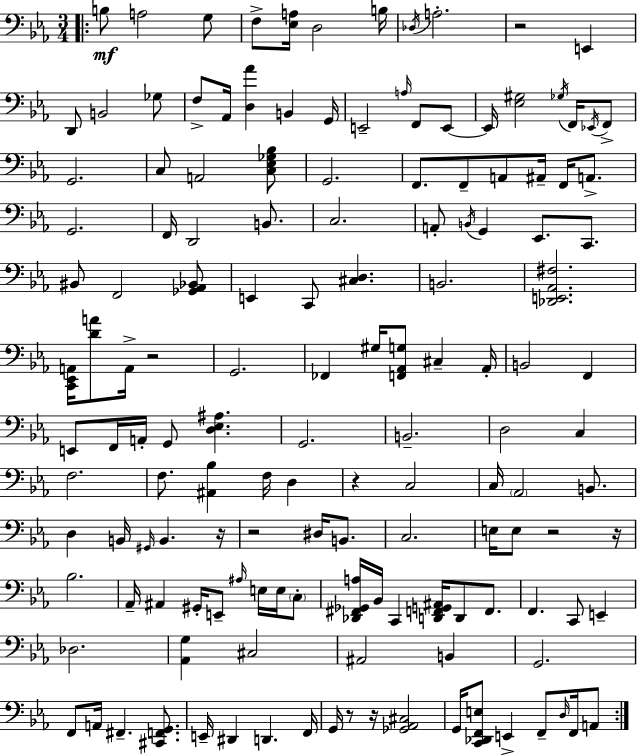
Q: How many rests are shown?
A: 9